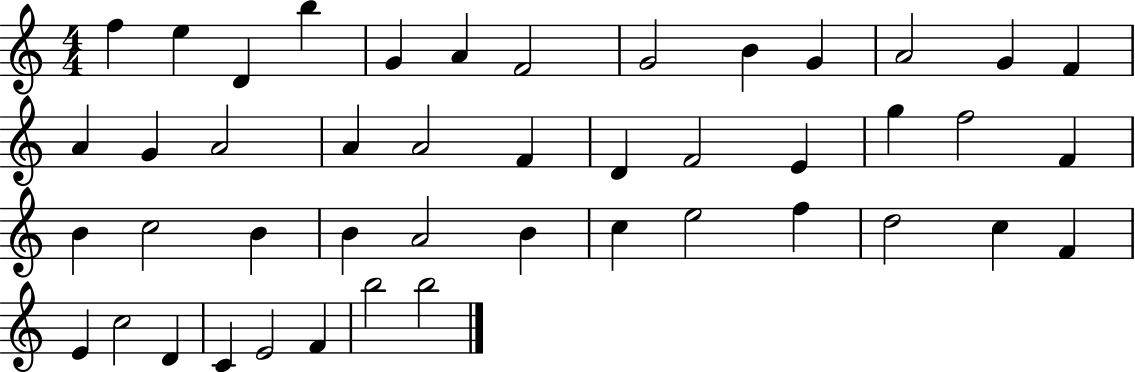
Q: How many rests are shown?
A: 0